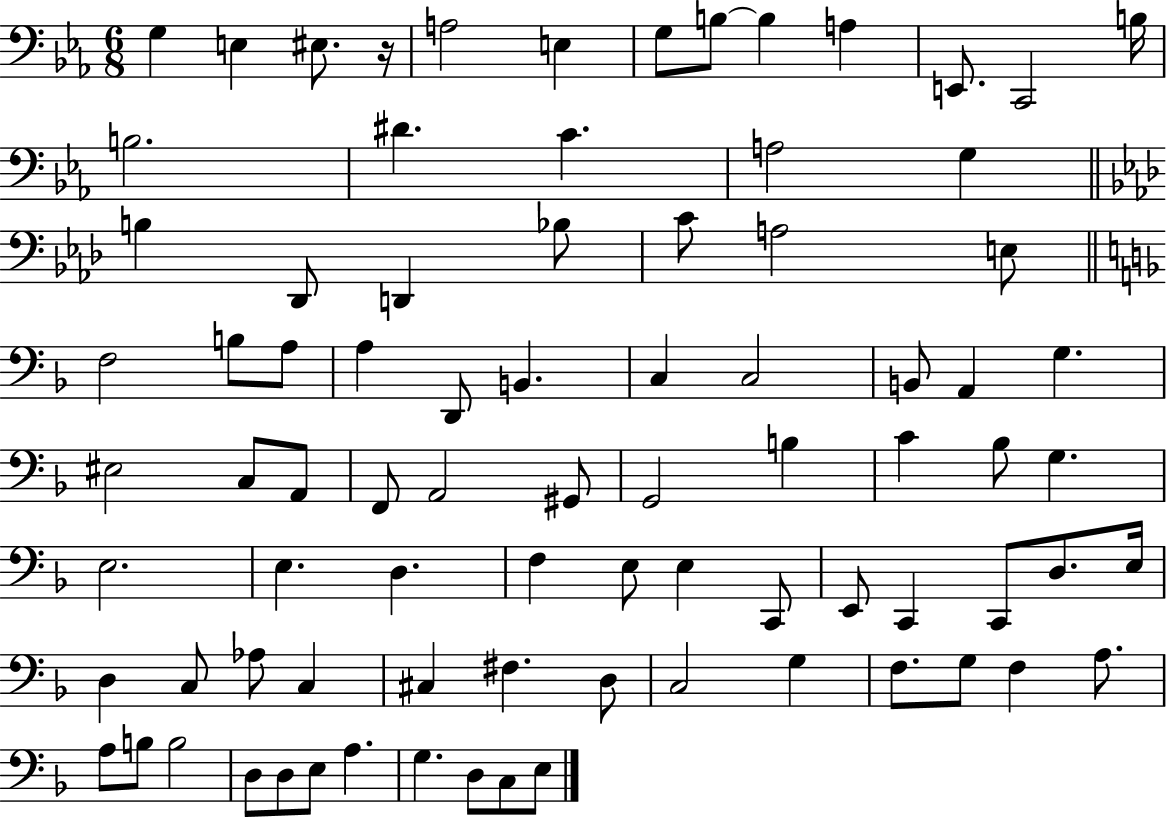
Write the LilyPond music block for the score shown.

{
  \clef bass
  \numericTimeSignature
  \time 6/8
  \key ees \major
  g4 e4 eis8. r16 | a2 e4 | g8 b8~ b4 a4 | e,8. c,2 b16 | \break b2. | dis'4. c'4. | a2 g4 | \bar "||" \break \key aes \major b4 des,8 d,4 bes8 | c'8 a2 e8 | \bar "||" \break \key d \minor f2 b8 a8 | a4 d,8 b,4. | c4 c2 | b,8 a,4 g4. | \break eis2 c8 a,8 | f,8 a,2 gis,8 | g,2 b4 | c'4 bes8 g4. | \break e2. | e4. d4. | f4 e8 e4 c,8 | e,8 c,4 c,8 d8. e16 | \break d4 c8 aes8 c4 | cis4 fis4. d8 | c2 g4 | f8. g8 f4 a8. | \break a8 b8 b2 | d8 d8 e8 a4. | g4. d8 c8 e8 | \bar "|."
}